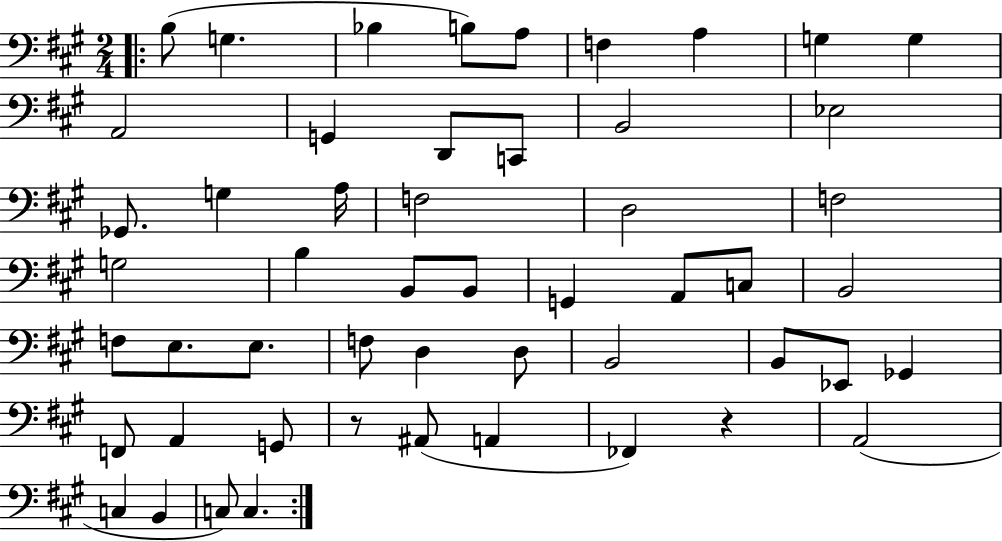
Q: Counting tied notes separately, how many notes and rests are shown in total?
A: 52